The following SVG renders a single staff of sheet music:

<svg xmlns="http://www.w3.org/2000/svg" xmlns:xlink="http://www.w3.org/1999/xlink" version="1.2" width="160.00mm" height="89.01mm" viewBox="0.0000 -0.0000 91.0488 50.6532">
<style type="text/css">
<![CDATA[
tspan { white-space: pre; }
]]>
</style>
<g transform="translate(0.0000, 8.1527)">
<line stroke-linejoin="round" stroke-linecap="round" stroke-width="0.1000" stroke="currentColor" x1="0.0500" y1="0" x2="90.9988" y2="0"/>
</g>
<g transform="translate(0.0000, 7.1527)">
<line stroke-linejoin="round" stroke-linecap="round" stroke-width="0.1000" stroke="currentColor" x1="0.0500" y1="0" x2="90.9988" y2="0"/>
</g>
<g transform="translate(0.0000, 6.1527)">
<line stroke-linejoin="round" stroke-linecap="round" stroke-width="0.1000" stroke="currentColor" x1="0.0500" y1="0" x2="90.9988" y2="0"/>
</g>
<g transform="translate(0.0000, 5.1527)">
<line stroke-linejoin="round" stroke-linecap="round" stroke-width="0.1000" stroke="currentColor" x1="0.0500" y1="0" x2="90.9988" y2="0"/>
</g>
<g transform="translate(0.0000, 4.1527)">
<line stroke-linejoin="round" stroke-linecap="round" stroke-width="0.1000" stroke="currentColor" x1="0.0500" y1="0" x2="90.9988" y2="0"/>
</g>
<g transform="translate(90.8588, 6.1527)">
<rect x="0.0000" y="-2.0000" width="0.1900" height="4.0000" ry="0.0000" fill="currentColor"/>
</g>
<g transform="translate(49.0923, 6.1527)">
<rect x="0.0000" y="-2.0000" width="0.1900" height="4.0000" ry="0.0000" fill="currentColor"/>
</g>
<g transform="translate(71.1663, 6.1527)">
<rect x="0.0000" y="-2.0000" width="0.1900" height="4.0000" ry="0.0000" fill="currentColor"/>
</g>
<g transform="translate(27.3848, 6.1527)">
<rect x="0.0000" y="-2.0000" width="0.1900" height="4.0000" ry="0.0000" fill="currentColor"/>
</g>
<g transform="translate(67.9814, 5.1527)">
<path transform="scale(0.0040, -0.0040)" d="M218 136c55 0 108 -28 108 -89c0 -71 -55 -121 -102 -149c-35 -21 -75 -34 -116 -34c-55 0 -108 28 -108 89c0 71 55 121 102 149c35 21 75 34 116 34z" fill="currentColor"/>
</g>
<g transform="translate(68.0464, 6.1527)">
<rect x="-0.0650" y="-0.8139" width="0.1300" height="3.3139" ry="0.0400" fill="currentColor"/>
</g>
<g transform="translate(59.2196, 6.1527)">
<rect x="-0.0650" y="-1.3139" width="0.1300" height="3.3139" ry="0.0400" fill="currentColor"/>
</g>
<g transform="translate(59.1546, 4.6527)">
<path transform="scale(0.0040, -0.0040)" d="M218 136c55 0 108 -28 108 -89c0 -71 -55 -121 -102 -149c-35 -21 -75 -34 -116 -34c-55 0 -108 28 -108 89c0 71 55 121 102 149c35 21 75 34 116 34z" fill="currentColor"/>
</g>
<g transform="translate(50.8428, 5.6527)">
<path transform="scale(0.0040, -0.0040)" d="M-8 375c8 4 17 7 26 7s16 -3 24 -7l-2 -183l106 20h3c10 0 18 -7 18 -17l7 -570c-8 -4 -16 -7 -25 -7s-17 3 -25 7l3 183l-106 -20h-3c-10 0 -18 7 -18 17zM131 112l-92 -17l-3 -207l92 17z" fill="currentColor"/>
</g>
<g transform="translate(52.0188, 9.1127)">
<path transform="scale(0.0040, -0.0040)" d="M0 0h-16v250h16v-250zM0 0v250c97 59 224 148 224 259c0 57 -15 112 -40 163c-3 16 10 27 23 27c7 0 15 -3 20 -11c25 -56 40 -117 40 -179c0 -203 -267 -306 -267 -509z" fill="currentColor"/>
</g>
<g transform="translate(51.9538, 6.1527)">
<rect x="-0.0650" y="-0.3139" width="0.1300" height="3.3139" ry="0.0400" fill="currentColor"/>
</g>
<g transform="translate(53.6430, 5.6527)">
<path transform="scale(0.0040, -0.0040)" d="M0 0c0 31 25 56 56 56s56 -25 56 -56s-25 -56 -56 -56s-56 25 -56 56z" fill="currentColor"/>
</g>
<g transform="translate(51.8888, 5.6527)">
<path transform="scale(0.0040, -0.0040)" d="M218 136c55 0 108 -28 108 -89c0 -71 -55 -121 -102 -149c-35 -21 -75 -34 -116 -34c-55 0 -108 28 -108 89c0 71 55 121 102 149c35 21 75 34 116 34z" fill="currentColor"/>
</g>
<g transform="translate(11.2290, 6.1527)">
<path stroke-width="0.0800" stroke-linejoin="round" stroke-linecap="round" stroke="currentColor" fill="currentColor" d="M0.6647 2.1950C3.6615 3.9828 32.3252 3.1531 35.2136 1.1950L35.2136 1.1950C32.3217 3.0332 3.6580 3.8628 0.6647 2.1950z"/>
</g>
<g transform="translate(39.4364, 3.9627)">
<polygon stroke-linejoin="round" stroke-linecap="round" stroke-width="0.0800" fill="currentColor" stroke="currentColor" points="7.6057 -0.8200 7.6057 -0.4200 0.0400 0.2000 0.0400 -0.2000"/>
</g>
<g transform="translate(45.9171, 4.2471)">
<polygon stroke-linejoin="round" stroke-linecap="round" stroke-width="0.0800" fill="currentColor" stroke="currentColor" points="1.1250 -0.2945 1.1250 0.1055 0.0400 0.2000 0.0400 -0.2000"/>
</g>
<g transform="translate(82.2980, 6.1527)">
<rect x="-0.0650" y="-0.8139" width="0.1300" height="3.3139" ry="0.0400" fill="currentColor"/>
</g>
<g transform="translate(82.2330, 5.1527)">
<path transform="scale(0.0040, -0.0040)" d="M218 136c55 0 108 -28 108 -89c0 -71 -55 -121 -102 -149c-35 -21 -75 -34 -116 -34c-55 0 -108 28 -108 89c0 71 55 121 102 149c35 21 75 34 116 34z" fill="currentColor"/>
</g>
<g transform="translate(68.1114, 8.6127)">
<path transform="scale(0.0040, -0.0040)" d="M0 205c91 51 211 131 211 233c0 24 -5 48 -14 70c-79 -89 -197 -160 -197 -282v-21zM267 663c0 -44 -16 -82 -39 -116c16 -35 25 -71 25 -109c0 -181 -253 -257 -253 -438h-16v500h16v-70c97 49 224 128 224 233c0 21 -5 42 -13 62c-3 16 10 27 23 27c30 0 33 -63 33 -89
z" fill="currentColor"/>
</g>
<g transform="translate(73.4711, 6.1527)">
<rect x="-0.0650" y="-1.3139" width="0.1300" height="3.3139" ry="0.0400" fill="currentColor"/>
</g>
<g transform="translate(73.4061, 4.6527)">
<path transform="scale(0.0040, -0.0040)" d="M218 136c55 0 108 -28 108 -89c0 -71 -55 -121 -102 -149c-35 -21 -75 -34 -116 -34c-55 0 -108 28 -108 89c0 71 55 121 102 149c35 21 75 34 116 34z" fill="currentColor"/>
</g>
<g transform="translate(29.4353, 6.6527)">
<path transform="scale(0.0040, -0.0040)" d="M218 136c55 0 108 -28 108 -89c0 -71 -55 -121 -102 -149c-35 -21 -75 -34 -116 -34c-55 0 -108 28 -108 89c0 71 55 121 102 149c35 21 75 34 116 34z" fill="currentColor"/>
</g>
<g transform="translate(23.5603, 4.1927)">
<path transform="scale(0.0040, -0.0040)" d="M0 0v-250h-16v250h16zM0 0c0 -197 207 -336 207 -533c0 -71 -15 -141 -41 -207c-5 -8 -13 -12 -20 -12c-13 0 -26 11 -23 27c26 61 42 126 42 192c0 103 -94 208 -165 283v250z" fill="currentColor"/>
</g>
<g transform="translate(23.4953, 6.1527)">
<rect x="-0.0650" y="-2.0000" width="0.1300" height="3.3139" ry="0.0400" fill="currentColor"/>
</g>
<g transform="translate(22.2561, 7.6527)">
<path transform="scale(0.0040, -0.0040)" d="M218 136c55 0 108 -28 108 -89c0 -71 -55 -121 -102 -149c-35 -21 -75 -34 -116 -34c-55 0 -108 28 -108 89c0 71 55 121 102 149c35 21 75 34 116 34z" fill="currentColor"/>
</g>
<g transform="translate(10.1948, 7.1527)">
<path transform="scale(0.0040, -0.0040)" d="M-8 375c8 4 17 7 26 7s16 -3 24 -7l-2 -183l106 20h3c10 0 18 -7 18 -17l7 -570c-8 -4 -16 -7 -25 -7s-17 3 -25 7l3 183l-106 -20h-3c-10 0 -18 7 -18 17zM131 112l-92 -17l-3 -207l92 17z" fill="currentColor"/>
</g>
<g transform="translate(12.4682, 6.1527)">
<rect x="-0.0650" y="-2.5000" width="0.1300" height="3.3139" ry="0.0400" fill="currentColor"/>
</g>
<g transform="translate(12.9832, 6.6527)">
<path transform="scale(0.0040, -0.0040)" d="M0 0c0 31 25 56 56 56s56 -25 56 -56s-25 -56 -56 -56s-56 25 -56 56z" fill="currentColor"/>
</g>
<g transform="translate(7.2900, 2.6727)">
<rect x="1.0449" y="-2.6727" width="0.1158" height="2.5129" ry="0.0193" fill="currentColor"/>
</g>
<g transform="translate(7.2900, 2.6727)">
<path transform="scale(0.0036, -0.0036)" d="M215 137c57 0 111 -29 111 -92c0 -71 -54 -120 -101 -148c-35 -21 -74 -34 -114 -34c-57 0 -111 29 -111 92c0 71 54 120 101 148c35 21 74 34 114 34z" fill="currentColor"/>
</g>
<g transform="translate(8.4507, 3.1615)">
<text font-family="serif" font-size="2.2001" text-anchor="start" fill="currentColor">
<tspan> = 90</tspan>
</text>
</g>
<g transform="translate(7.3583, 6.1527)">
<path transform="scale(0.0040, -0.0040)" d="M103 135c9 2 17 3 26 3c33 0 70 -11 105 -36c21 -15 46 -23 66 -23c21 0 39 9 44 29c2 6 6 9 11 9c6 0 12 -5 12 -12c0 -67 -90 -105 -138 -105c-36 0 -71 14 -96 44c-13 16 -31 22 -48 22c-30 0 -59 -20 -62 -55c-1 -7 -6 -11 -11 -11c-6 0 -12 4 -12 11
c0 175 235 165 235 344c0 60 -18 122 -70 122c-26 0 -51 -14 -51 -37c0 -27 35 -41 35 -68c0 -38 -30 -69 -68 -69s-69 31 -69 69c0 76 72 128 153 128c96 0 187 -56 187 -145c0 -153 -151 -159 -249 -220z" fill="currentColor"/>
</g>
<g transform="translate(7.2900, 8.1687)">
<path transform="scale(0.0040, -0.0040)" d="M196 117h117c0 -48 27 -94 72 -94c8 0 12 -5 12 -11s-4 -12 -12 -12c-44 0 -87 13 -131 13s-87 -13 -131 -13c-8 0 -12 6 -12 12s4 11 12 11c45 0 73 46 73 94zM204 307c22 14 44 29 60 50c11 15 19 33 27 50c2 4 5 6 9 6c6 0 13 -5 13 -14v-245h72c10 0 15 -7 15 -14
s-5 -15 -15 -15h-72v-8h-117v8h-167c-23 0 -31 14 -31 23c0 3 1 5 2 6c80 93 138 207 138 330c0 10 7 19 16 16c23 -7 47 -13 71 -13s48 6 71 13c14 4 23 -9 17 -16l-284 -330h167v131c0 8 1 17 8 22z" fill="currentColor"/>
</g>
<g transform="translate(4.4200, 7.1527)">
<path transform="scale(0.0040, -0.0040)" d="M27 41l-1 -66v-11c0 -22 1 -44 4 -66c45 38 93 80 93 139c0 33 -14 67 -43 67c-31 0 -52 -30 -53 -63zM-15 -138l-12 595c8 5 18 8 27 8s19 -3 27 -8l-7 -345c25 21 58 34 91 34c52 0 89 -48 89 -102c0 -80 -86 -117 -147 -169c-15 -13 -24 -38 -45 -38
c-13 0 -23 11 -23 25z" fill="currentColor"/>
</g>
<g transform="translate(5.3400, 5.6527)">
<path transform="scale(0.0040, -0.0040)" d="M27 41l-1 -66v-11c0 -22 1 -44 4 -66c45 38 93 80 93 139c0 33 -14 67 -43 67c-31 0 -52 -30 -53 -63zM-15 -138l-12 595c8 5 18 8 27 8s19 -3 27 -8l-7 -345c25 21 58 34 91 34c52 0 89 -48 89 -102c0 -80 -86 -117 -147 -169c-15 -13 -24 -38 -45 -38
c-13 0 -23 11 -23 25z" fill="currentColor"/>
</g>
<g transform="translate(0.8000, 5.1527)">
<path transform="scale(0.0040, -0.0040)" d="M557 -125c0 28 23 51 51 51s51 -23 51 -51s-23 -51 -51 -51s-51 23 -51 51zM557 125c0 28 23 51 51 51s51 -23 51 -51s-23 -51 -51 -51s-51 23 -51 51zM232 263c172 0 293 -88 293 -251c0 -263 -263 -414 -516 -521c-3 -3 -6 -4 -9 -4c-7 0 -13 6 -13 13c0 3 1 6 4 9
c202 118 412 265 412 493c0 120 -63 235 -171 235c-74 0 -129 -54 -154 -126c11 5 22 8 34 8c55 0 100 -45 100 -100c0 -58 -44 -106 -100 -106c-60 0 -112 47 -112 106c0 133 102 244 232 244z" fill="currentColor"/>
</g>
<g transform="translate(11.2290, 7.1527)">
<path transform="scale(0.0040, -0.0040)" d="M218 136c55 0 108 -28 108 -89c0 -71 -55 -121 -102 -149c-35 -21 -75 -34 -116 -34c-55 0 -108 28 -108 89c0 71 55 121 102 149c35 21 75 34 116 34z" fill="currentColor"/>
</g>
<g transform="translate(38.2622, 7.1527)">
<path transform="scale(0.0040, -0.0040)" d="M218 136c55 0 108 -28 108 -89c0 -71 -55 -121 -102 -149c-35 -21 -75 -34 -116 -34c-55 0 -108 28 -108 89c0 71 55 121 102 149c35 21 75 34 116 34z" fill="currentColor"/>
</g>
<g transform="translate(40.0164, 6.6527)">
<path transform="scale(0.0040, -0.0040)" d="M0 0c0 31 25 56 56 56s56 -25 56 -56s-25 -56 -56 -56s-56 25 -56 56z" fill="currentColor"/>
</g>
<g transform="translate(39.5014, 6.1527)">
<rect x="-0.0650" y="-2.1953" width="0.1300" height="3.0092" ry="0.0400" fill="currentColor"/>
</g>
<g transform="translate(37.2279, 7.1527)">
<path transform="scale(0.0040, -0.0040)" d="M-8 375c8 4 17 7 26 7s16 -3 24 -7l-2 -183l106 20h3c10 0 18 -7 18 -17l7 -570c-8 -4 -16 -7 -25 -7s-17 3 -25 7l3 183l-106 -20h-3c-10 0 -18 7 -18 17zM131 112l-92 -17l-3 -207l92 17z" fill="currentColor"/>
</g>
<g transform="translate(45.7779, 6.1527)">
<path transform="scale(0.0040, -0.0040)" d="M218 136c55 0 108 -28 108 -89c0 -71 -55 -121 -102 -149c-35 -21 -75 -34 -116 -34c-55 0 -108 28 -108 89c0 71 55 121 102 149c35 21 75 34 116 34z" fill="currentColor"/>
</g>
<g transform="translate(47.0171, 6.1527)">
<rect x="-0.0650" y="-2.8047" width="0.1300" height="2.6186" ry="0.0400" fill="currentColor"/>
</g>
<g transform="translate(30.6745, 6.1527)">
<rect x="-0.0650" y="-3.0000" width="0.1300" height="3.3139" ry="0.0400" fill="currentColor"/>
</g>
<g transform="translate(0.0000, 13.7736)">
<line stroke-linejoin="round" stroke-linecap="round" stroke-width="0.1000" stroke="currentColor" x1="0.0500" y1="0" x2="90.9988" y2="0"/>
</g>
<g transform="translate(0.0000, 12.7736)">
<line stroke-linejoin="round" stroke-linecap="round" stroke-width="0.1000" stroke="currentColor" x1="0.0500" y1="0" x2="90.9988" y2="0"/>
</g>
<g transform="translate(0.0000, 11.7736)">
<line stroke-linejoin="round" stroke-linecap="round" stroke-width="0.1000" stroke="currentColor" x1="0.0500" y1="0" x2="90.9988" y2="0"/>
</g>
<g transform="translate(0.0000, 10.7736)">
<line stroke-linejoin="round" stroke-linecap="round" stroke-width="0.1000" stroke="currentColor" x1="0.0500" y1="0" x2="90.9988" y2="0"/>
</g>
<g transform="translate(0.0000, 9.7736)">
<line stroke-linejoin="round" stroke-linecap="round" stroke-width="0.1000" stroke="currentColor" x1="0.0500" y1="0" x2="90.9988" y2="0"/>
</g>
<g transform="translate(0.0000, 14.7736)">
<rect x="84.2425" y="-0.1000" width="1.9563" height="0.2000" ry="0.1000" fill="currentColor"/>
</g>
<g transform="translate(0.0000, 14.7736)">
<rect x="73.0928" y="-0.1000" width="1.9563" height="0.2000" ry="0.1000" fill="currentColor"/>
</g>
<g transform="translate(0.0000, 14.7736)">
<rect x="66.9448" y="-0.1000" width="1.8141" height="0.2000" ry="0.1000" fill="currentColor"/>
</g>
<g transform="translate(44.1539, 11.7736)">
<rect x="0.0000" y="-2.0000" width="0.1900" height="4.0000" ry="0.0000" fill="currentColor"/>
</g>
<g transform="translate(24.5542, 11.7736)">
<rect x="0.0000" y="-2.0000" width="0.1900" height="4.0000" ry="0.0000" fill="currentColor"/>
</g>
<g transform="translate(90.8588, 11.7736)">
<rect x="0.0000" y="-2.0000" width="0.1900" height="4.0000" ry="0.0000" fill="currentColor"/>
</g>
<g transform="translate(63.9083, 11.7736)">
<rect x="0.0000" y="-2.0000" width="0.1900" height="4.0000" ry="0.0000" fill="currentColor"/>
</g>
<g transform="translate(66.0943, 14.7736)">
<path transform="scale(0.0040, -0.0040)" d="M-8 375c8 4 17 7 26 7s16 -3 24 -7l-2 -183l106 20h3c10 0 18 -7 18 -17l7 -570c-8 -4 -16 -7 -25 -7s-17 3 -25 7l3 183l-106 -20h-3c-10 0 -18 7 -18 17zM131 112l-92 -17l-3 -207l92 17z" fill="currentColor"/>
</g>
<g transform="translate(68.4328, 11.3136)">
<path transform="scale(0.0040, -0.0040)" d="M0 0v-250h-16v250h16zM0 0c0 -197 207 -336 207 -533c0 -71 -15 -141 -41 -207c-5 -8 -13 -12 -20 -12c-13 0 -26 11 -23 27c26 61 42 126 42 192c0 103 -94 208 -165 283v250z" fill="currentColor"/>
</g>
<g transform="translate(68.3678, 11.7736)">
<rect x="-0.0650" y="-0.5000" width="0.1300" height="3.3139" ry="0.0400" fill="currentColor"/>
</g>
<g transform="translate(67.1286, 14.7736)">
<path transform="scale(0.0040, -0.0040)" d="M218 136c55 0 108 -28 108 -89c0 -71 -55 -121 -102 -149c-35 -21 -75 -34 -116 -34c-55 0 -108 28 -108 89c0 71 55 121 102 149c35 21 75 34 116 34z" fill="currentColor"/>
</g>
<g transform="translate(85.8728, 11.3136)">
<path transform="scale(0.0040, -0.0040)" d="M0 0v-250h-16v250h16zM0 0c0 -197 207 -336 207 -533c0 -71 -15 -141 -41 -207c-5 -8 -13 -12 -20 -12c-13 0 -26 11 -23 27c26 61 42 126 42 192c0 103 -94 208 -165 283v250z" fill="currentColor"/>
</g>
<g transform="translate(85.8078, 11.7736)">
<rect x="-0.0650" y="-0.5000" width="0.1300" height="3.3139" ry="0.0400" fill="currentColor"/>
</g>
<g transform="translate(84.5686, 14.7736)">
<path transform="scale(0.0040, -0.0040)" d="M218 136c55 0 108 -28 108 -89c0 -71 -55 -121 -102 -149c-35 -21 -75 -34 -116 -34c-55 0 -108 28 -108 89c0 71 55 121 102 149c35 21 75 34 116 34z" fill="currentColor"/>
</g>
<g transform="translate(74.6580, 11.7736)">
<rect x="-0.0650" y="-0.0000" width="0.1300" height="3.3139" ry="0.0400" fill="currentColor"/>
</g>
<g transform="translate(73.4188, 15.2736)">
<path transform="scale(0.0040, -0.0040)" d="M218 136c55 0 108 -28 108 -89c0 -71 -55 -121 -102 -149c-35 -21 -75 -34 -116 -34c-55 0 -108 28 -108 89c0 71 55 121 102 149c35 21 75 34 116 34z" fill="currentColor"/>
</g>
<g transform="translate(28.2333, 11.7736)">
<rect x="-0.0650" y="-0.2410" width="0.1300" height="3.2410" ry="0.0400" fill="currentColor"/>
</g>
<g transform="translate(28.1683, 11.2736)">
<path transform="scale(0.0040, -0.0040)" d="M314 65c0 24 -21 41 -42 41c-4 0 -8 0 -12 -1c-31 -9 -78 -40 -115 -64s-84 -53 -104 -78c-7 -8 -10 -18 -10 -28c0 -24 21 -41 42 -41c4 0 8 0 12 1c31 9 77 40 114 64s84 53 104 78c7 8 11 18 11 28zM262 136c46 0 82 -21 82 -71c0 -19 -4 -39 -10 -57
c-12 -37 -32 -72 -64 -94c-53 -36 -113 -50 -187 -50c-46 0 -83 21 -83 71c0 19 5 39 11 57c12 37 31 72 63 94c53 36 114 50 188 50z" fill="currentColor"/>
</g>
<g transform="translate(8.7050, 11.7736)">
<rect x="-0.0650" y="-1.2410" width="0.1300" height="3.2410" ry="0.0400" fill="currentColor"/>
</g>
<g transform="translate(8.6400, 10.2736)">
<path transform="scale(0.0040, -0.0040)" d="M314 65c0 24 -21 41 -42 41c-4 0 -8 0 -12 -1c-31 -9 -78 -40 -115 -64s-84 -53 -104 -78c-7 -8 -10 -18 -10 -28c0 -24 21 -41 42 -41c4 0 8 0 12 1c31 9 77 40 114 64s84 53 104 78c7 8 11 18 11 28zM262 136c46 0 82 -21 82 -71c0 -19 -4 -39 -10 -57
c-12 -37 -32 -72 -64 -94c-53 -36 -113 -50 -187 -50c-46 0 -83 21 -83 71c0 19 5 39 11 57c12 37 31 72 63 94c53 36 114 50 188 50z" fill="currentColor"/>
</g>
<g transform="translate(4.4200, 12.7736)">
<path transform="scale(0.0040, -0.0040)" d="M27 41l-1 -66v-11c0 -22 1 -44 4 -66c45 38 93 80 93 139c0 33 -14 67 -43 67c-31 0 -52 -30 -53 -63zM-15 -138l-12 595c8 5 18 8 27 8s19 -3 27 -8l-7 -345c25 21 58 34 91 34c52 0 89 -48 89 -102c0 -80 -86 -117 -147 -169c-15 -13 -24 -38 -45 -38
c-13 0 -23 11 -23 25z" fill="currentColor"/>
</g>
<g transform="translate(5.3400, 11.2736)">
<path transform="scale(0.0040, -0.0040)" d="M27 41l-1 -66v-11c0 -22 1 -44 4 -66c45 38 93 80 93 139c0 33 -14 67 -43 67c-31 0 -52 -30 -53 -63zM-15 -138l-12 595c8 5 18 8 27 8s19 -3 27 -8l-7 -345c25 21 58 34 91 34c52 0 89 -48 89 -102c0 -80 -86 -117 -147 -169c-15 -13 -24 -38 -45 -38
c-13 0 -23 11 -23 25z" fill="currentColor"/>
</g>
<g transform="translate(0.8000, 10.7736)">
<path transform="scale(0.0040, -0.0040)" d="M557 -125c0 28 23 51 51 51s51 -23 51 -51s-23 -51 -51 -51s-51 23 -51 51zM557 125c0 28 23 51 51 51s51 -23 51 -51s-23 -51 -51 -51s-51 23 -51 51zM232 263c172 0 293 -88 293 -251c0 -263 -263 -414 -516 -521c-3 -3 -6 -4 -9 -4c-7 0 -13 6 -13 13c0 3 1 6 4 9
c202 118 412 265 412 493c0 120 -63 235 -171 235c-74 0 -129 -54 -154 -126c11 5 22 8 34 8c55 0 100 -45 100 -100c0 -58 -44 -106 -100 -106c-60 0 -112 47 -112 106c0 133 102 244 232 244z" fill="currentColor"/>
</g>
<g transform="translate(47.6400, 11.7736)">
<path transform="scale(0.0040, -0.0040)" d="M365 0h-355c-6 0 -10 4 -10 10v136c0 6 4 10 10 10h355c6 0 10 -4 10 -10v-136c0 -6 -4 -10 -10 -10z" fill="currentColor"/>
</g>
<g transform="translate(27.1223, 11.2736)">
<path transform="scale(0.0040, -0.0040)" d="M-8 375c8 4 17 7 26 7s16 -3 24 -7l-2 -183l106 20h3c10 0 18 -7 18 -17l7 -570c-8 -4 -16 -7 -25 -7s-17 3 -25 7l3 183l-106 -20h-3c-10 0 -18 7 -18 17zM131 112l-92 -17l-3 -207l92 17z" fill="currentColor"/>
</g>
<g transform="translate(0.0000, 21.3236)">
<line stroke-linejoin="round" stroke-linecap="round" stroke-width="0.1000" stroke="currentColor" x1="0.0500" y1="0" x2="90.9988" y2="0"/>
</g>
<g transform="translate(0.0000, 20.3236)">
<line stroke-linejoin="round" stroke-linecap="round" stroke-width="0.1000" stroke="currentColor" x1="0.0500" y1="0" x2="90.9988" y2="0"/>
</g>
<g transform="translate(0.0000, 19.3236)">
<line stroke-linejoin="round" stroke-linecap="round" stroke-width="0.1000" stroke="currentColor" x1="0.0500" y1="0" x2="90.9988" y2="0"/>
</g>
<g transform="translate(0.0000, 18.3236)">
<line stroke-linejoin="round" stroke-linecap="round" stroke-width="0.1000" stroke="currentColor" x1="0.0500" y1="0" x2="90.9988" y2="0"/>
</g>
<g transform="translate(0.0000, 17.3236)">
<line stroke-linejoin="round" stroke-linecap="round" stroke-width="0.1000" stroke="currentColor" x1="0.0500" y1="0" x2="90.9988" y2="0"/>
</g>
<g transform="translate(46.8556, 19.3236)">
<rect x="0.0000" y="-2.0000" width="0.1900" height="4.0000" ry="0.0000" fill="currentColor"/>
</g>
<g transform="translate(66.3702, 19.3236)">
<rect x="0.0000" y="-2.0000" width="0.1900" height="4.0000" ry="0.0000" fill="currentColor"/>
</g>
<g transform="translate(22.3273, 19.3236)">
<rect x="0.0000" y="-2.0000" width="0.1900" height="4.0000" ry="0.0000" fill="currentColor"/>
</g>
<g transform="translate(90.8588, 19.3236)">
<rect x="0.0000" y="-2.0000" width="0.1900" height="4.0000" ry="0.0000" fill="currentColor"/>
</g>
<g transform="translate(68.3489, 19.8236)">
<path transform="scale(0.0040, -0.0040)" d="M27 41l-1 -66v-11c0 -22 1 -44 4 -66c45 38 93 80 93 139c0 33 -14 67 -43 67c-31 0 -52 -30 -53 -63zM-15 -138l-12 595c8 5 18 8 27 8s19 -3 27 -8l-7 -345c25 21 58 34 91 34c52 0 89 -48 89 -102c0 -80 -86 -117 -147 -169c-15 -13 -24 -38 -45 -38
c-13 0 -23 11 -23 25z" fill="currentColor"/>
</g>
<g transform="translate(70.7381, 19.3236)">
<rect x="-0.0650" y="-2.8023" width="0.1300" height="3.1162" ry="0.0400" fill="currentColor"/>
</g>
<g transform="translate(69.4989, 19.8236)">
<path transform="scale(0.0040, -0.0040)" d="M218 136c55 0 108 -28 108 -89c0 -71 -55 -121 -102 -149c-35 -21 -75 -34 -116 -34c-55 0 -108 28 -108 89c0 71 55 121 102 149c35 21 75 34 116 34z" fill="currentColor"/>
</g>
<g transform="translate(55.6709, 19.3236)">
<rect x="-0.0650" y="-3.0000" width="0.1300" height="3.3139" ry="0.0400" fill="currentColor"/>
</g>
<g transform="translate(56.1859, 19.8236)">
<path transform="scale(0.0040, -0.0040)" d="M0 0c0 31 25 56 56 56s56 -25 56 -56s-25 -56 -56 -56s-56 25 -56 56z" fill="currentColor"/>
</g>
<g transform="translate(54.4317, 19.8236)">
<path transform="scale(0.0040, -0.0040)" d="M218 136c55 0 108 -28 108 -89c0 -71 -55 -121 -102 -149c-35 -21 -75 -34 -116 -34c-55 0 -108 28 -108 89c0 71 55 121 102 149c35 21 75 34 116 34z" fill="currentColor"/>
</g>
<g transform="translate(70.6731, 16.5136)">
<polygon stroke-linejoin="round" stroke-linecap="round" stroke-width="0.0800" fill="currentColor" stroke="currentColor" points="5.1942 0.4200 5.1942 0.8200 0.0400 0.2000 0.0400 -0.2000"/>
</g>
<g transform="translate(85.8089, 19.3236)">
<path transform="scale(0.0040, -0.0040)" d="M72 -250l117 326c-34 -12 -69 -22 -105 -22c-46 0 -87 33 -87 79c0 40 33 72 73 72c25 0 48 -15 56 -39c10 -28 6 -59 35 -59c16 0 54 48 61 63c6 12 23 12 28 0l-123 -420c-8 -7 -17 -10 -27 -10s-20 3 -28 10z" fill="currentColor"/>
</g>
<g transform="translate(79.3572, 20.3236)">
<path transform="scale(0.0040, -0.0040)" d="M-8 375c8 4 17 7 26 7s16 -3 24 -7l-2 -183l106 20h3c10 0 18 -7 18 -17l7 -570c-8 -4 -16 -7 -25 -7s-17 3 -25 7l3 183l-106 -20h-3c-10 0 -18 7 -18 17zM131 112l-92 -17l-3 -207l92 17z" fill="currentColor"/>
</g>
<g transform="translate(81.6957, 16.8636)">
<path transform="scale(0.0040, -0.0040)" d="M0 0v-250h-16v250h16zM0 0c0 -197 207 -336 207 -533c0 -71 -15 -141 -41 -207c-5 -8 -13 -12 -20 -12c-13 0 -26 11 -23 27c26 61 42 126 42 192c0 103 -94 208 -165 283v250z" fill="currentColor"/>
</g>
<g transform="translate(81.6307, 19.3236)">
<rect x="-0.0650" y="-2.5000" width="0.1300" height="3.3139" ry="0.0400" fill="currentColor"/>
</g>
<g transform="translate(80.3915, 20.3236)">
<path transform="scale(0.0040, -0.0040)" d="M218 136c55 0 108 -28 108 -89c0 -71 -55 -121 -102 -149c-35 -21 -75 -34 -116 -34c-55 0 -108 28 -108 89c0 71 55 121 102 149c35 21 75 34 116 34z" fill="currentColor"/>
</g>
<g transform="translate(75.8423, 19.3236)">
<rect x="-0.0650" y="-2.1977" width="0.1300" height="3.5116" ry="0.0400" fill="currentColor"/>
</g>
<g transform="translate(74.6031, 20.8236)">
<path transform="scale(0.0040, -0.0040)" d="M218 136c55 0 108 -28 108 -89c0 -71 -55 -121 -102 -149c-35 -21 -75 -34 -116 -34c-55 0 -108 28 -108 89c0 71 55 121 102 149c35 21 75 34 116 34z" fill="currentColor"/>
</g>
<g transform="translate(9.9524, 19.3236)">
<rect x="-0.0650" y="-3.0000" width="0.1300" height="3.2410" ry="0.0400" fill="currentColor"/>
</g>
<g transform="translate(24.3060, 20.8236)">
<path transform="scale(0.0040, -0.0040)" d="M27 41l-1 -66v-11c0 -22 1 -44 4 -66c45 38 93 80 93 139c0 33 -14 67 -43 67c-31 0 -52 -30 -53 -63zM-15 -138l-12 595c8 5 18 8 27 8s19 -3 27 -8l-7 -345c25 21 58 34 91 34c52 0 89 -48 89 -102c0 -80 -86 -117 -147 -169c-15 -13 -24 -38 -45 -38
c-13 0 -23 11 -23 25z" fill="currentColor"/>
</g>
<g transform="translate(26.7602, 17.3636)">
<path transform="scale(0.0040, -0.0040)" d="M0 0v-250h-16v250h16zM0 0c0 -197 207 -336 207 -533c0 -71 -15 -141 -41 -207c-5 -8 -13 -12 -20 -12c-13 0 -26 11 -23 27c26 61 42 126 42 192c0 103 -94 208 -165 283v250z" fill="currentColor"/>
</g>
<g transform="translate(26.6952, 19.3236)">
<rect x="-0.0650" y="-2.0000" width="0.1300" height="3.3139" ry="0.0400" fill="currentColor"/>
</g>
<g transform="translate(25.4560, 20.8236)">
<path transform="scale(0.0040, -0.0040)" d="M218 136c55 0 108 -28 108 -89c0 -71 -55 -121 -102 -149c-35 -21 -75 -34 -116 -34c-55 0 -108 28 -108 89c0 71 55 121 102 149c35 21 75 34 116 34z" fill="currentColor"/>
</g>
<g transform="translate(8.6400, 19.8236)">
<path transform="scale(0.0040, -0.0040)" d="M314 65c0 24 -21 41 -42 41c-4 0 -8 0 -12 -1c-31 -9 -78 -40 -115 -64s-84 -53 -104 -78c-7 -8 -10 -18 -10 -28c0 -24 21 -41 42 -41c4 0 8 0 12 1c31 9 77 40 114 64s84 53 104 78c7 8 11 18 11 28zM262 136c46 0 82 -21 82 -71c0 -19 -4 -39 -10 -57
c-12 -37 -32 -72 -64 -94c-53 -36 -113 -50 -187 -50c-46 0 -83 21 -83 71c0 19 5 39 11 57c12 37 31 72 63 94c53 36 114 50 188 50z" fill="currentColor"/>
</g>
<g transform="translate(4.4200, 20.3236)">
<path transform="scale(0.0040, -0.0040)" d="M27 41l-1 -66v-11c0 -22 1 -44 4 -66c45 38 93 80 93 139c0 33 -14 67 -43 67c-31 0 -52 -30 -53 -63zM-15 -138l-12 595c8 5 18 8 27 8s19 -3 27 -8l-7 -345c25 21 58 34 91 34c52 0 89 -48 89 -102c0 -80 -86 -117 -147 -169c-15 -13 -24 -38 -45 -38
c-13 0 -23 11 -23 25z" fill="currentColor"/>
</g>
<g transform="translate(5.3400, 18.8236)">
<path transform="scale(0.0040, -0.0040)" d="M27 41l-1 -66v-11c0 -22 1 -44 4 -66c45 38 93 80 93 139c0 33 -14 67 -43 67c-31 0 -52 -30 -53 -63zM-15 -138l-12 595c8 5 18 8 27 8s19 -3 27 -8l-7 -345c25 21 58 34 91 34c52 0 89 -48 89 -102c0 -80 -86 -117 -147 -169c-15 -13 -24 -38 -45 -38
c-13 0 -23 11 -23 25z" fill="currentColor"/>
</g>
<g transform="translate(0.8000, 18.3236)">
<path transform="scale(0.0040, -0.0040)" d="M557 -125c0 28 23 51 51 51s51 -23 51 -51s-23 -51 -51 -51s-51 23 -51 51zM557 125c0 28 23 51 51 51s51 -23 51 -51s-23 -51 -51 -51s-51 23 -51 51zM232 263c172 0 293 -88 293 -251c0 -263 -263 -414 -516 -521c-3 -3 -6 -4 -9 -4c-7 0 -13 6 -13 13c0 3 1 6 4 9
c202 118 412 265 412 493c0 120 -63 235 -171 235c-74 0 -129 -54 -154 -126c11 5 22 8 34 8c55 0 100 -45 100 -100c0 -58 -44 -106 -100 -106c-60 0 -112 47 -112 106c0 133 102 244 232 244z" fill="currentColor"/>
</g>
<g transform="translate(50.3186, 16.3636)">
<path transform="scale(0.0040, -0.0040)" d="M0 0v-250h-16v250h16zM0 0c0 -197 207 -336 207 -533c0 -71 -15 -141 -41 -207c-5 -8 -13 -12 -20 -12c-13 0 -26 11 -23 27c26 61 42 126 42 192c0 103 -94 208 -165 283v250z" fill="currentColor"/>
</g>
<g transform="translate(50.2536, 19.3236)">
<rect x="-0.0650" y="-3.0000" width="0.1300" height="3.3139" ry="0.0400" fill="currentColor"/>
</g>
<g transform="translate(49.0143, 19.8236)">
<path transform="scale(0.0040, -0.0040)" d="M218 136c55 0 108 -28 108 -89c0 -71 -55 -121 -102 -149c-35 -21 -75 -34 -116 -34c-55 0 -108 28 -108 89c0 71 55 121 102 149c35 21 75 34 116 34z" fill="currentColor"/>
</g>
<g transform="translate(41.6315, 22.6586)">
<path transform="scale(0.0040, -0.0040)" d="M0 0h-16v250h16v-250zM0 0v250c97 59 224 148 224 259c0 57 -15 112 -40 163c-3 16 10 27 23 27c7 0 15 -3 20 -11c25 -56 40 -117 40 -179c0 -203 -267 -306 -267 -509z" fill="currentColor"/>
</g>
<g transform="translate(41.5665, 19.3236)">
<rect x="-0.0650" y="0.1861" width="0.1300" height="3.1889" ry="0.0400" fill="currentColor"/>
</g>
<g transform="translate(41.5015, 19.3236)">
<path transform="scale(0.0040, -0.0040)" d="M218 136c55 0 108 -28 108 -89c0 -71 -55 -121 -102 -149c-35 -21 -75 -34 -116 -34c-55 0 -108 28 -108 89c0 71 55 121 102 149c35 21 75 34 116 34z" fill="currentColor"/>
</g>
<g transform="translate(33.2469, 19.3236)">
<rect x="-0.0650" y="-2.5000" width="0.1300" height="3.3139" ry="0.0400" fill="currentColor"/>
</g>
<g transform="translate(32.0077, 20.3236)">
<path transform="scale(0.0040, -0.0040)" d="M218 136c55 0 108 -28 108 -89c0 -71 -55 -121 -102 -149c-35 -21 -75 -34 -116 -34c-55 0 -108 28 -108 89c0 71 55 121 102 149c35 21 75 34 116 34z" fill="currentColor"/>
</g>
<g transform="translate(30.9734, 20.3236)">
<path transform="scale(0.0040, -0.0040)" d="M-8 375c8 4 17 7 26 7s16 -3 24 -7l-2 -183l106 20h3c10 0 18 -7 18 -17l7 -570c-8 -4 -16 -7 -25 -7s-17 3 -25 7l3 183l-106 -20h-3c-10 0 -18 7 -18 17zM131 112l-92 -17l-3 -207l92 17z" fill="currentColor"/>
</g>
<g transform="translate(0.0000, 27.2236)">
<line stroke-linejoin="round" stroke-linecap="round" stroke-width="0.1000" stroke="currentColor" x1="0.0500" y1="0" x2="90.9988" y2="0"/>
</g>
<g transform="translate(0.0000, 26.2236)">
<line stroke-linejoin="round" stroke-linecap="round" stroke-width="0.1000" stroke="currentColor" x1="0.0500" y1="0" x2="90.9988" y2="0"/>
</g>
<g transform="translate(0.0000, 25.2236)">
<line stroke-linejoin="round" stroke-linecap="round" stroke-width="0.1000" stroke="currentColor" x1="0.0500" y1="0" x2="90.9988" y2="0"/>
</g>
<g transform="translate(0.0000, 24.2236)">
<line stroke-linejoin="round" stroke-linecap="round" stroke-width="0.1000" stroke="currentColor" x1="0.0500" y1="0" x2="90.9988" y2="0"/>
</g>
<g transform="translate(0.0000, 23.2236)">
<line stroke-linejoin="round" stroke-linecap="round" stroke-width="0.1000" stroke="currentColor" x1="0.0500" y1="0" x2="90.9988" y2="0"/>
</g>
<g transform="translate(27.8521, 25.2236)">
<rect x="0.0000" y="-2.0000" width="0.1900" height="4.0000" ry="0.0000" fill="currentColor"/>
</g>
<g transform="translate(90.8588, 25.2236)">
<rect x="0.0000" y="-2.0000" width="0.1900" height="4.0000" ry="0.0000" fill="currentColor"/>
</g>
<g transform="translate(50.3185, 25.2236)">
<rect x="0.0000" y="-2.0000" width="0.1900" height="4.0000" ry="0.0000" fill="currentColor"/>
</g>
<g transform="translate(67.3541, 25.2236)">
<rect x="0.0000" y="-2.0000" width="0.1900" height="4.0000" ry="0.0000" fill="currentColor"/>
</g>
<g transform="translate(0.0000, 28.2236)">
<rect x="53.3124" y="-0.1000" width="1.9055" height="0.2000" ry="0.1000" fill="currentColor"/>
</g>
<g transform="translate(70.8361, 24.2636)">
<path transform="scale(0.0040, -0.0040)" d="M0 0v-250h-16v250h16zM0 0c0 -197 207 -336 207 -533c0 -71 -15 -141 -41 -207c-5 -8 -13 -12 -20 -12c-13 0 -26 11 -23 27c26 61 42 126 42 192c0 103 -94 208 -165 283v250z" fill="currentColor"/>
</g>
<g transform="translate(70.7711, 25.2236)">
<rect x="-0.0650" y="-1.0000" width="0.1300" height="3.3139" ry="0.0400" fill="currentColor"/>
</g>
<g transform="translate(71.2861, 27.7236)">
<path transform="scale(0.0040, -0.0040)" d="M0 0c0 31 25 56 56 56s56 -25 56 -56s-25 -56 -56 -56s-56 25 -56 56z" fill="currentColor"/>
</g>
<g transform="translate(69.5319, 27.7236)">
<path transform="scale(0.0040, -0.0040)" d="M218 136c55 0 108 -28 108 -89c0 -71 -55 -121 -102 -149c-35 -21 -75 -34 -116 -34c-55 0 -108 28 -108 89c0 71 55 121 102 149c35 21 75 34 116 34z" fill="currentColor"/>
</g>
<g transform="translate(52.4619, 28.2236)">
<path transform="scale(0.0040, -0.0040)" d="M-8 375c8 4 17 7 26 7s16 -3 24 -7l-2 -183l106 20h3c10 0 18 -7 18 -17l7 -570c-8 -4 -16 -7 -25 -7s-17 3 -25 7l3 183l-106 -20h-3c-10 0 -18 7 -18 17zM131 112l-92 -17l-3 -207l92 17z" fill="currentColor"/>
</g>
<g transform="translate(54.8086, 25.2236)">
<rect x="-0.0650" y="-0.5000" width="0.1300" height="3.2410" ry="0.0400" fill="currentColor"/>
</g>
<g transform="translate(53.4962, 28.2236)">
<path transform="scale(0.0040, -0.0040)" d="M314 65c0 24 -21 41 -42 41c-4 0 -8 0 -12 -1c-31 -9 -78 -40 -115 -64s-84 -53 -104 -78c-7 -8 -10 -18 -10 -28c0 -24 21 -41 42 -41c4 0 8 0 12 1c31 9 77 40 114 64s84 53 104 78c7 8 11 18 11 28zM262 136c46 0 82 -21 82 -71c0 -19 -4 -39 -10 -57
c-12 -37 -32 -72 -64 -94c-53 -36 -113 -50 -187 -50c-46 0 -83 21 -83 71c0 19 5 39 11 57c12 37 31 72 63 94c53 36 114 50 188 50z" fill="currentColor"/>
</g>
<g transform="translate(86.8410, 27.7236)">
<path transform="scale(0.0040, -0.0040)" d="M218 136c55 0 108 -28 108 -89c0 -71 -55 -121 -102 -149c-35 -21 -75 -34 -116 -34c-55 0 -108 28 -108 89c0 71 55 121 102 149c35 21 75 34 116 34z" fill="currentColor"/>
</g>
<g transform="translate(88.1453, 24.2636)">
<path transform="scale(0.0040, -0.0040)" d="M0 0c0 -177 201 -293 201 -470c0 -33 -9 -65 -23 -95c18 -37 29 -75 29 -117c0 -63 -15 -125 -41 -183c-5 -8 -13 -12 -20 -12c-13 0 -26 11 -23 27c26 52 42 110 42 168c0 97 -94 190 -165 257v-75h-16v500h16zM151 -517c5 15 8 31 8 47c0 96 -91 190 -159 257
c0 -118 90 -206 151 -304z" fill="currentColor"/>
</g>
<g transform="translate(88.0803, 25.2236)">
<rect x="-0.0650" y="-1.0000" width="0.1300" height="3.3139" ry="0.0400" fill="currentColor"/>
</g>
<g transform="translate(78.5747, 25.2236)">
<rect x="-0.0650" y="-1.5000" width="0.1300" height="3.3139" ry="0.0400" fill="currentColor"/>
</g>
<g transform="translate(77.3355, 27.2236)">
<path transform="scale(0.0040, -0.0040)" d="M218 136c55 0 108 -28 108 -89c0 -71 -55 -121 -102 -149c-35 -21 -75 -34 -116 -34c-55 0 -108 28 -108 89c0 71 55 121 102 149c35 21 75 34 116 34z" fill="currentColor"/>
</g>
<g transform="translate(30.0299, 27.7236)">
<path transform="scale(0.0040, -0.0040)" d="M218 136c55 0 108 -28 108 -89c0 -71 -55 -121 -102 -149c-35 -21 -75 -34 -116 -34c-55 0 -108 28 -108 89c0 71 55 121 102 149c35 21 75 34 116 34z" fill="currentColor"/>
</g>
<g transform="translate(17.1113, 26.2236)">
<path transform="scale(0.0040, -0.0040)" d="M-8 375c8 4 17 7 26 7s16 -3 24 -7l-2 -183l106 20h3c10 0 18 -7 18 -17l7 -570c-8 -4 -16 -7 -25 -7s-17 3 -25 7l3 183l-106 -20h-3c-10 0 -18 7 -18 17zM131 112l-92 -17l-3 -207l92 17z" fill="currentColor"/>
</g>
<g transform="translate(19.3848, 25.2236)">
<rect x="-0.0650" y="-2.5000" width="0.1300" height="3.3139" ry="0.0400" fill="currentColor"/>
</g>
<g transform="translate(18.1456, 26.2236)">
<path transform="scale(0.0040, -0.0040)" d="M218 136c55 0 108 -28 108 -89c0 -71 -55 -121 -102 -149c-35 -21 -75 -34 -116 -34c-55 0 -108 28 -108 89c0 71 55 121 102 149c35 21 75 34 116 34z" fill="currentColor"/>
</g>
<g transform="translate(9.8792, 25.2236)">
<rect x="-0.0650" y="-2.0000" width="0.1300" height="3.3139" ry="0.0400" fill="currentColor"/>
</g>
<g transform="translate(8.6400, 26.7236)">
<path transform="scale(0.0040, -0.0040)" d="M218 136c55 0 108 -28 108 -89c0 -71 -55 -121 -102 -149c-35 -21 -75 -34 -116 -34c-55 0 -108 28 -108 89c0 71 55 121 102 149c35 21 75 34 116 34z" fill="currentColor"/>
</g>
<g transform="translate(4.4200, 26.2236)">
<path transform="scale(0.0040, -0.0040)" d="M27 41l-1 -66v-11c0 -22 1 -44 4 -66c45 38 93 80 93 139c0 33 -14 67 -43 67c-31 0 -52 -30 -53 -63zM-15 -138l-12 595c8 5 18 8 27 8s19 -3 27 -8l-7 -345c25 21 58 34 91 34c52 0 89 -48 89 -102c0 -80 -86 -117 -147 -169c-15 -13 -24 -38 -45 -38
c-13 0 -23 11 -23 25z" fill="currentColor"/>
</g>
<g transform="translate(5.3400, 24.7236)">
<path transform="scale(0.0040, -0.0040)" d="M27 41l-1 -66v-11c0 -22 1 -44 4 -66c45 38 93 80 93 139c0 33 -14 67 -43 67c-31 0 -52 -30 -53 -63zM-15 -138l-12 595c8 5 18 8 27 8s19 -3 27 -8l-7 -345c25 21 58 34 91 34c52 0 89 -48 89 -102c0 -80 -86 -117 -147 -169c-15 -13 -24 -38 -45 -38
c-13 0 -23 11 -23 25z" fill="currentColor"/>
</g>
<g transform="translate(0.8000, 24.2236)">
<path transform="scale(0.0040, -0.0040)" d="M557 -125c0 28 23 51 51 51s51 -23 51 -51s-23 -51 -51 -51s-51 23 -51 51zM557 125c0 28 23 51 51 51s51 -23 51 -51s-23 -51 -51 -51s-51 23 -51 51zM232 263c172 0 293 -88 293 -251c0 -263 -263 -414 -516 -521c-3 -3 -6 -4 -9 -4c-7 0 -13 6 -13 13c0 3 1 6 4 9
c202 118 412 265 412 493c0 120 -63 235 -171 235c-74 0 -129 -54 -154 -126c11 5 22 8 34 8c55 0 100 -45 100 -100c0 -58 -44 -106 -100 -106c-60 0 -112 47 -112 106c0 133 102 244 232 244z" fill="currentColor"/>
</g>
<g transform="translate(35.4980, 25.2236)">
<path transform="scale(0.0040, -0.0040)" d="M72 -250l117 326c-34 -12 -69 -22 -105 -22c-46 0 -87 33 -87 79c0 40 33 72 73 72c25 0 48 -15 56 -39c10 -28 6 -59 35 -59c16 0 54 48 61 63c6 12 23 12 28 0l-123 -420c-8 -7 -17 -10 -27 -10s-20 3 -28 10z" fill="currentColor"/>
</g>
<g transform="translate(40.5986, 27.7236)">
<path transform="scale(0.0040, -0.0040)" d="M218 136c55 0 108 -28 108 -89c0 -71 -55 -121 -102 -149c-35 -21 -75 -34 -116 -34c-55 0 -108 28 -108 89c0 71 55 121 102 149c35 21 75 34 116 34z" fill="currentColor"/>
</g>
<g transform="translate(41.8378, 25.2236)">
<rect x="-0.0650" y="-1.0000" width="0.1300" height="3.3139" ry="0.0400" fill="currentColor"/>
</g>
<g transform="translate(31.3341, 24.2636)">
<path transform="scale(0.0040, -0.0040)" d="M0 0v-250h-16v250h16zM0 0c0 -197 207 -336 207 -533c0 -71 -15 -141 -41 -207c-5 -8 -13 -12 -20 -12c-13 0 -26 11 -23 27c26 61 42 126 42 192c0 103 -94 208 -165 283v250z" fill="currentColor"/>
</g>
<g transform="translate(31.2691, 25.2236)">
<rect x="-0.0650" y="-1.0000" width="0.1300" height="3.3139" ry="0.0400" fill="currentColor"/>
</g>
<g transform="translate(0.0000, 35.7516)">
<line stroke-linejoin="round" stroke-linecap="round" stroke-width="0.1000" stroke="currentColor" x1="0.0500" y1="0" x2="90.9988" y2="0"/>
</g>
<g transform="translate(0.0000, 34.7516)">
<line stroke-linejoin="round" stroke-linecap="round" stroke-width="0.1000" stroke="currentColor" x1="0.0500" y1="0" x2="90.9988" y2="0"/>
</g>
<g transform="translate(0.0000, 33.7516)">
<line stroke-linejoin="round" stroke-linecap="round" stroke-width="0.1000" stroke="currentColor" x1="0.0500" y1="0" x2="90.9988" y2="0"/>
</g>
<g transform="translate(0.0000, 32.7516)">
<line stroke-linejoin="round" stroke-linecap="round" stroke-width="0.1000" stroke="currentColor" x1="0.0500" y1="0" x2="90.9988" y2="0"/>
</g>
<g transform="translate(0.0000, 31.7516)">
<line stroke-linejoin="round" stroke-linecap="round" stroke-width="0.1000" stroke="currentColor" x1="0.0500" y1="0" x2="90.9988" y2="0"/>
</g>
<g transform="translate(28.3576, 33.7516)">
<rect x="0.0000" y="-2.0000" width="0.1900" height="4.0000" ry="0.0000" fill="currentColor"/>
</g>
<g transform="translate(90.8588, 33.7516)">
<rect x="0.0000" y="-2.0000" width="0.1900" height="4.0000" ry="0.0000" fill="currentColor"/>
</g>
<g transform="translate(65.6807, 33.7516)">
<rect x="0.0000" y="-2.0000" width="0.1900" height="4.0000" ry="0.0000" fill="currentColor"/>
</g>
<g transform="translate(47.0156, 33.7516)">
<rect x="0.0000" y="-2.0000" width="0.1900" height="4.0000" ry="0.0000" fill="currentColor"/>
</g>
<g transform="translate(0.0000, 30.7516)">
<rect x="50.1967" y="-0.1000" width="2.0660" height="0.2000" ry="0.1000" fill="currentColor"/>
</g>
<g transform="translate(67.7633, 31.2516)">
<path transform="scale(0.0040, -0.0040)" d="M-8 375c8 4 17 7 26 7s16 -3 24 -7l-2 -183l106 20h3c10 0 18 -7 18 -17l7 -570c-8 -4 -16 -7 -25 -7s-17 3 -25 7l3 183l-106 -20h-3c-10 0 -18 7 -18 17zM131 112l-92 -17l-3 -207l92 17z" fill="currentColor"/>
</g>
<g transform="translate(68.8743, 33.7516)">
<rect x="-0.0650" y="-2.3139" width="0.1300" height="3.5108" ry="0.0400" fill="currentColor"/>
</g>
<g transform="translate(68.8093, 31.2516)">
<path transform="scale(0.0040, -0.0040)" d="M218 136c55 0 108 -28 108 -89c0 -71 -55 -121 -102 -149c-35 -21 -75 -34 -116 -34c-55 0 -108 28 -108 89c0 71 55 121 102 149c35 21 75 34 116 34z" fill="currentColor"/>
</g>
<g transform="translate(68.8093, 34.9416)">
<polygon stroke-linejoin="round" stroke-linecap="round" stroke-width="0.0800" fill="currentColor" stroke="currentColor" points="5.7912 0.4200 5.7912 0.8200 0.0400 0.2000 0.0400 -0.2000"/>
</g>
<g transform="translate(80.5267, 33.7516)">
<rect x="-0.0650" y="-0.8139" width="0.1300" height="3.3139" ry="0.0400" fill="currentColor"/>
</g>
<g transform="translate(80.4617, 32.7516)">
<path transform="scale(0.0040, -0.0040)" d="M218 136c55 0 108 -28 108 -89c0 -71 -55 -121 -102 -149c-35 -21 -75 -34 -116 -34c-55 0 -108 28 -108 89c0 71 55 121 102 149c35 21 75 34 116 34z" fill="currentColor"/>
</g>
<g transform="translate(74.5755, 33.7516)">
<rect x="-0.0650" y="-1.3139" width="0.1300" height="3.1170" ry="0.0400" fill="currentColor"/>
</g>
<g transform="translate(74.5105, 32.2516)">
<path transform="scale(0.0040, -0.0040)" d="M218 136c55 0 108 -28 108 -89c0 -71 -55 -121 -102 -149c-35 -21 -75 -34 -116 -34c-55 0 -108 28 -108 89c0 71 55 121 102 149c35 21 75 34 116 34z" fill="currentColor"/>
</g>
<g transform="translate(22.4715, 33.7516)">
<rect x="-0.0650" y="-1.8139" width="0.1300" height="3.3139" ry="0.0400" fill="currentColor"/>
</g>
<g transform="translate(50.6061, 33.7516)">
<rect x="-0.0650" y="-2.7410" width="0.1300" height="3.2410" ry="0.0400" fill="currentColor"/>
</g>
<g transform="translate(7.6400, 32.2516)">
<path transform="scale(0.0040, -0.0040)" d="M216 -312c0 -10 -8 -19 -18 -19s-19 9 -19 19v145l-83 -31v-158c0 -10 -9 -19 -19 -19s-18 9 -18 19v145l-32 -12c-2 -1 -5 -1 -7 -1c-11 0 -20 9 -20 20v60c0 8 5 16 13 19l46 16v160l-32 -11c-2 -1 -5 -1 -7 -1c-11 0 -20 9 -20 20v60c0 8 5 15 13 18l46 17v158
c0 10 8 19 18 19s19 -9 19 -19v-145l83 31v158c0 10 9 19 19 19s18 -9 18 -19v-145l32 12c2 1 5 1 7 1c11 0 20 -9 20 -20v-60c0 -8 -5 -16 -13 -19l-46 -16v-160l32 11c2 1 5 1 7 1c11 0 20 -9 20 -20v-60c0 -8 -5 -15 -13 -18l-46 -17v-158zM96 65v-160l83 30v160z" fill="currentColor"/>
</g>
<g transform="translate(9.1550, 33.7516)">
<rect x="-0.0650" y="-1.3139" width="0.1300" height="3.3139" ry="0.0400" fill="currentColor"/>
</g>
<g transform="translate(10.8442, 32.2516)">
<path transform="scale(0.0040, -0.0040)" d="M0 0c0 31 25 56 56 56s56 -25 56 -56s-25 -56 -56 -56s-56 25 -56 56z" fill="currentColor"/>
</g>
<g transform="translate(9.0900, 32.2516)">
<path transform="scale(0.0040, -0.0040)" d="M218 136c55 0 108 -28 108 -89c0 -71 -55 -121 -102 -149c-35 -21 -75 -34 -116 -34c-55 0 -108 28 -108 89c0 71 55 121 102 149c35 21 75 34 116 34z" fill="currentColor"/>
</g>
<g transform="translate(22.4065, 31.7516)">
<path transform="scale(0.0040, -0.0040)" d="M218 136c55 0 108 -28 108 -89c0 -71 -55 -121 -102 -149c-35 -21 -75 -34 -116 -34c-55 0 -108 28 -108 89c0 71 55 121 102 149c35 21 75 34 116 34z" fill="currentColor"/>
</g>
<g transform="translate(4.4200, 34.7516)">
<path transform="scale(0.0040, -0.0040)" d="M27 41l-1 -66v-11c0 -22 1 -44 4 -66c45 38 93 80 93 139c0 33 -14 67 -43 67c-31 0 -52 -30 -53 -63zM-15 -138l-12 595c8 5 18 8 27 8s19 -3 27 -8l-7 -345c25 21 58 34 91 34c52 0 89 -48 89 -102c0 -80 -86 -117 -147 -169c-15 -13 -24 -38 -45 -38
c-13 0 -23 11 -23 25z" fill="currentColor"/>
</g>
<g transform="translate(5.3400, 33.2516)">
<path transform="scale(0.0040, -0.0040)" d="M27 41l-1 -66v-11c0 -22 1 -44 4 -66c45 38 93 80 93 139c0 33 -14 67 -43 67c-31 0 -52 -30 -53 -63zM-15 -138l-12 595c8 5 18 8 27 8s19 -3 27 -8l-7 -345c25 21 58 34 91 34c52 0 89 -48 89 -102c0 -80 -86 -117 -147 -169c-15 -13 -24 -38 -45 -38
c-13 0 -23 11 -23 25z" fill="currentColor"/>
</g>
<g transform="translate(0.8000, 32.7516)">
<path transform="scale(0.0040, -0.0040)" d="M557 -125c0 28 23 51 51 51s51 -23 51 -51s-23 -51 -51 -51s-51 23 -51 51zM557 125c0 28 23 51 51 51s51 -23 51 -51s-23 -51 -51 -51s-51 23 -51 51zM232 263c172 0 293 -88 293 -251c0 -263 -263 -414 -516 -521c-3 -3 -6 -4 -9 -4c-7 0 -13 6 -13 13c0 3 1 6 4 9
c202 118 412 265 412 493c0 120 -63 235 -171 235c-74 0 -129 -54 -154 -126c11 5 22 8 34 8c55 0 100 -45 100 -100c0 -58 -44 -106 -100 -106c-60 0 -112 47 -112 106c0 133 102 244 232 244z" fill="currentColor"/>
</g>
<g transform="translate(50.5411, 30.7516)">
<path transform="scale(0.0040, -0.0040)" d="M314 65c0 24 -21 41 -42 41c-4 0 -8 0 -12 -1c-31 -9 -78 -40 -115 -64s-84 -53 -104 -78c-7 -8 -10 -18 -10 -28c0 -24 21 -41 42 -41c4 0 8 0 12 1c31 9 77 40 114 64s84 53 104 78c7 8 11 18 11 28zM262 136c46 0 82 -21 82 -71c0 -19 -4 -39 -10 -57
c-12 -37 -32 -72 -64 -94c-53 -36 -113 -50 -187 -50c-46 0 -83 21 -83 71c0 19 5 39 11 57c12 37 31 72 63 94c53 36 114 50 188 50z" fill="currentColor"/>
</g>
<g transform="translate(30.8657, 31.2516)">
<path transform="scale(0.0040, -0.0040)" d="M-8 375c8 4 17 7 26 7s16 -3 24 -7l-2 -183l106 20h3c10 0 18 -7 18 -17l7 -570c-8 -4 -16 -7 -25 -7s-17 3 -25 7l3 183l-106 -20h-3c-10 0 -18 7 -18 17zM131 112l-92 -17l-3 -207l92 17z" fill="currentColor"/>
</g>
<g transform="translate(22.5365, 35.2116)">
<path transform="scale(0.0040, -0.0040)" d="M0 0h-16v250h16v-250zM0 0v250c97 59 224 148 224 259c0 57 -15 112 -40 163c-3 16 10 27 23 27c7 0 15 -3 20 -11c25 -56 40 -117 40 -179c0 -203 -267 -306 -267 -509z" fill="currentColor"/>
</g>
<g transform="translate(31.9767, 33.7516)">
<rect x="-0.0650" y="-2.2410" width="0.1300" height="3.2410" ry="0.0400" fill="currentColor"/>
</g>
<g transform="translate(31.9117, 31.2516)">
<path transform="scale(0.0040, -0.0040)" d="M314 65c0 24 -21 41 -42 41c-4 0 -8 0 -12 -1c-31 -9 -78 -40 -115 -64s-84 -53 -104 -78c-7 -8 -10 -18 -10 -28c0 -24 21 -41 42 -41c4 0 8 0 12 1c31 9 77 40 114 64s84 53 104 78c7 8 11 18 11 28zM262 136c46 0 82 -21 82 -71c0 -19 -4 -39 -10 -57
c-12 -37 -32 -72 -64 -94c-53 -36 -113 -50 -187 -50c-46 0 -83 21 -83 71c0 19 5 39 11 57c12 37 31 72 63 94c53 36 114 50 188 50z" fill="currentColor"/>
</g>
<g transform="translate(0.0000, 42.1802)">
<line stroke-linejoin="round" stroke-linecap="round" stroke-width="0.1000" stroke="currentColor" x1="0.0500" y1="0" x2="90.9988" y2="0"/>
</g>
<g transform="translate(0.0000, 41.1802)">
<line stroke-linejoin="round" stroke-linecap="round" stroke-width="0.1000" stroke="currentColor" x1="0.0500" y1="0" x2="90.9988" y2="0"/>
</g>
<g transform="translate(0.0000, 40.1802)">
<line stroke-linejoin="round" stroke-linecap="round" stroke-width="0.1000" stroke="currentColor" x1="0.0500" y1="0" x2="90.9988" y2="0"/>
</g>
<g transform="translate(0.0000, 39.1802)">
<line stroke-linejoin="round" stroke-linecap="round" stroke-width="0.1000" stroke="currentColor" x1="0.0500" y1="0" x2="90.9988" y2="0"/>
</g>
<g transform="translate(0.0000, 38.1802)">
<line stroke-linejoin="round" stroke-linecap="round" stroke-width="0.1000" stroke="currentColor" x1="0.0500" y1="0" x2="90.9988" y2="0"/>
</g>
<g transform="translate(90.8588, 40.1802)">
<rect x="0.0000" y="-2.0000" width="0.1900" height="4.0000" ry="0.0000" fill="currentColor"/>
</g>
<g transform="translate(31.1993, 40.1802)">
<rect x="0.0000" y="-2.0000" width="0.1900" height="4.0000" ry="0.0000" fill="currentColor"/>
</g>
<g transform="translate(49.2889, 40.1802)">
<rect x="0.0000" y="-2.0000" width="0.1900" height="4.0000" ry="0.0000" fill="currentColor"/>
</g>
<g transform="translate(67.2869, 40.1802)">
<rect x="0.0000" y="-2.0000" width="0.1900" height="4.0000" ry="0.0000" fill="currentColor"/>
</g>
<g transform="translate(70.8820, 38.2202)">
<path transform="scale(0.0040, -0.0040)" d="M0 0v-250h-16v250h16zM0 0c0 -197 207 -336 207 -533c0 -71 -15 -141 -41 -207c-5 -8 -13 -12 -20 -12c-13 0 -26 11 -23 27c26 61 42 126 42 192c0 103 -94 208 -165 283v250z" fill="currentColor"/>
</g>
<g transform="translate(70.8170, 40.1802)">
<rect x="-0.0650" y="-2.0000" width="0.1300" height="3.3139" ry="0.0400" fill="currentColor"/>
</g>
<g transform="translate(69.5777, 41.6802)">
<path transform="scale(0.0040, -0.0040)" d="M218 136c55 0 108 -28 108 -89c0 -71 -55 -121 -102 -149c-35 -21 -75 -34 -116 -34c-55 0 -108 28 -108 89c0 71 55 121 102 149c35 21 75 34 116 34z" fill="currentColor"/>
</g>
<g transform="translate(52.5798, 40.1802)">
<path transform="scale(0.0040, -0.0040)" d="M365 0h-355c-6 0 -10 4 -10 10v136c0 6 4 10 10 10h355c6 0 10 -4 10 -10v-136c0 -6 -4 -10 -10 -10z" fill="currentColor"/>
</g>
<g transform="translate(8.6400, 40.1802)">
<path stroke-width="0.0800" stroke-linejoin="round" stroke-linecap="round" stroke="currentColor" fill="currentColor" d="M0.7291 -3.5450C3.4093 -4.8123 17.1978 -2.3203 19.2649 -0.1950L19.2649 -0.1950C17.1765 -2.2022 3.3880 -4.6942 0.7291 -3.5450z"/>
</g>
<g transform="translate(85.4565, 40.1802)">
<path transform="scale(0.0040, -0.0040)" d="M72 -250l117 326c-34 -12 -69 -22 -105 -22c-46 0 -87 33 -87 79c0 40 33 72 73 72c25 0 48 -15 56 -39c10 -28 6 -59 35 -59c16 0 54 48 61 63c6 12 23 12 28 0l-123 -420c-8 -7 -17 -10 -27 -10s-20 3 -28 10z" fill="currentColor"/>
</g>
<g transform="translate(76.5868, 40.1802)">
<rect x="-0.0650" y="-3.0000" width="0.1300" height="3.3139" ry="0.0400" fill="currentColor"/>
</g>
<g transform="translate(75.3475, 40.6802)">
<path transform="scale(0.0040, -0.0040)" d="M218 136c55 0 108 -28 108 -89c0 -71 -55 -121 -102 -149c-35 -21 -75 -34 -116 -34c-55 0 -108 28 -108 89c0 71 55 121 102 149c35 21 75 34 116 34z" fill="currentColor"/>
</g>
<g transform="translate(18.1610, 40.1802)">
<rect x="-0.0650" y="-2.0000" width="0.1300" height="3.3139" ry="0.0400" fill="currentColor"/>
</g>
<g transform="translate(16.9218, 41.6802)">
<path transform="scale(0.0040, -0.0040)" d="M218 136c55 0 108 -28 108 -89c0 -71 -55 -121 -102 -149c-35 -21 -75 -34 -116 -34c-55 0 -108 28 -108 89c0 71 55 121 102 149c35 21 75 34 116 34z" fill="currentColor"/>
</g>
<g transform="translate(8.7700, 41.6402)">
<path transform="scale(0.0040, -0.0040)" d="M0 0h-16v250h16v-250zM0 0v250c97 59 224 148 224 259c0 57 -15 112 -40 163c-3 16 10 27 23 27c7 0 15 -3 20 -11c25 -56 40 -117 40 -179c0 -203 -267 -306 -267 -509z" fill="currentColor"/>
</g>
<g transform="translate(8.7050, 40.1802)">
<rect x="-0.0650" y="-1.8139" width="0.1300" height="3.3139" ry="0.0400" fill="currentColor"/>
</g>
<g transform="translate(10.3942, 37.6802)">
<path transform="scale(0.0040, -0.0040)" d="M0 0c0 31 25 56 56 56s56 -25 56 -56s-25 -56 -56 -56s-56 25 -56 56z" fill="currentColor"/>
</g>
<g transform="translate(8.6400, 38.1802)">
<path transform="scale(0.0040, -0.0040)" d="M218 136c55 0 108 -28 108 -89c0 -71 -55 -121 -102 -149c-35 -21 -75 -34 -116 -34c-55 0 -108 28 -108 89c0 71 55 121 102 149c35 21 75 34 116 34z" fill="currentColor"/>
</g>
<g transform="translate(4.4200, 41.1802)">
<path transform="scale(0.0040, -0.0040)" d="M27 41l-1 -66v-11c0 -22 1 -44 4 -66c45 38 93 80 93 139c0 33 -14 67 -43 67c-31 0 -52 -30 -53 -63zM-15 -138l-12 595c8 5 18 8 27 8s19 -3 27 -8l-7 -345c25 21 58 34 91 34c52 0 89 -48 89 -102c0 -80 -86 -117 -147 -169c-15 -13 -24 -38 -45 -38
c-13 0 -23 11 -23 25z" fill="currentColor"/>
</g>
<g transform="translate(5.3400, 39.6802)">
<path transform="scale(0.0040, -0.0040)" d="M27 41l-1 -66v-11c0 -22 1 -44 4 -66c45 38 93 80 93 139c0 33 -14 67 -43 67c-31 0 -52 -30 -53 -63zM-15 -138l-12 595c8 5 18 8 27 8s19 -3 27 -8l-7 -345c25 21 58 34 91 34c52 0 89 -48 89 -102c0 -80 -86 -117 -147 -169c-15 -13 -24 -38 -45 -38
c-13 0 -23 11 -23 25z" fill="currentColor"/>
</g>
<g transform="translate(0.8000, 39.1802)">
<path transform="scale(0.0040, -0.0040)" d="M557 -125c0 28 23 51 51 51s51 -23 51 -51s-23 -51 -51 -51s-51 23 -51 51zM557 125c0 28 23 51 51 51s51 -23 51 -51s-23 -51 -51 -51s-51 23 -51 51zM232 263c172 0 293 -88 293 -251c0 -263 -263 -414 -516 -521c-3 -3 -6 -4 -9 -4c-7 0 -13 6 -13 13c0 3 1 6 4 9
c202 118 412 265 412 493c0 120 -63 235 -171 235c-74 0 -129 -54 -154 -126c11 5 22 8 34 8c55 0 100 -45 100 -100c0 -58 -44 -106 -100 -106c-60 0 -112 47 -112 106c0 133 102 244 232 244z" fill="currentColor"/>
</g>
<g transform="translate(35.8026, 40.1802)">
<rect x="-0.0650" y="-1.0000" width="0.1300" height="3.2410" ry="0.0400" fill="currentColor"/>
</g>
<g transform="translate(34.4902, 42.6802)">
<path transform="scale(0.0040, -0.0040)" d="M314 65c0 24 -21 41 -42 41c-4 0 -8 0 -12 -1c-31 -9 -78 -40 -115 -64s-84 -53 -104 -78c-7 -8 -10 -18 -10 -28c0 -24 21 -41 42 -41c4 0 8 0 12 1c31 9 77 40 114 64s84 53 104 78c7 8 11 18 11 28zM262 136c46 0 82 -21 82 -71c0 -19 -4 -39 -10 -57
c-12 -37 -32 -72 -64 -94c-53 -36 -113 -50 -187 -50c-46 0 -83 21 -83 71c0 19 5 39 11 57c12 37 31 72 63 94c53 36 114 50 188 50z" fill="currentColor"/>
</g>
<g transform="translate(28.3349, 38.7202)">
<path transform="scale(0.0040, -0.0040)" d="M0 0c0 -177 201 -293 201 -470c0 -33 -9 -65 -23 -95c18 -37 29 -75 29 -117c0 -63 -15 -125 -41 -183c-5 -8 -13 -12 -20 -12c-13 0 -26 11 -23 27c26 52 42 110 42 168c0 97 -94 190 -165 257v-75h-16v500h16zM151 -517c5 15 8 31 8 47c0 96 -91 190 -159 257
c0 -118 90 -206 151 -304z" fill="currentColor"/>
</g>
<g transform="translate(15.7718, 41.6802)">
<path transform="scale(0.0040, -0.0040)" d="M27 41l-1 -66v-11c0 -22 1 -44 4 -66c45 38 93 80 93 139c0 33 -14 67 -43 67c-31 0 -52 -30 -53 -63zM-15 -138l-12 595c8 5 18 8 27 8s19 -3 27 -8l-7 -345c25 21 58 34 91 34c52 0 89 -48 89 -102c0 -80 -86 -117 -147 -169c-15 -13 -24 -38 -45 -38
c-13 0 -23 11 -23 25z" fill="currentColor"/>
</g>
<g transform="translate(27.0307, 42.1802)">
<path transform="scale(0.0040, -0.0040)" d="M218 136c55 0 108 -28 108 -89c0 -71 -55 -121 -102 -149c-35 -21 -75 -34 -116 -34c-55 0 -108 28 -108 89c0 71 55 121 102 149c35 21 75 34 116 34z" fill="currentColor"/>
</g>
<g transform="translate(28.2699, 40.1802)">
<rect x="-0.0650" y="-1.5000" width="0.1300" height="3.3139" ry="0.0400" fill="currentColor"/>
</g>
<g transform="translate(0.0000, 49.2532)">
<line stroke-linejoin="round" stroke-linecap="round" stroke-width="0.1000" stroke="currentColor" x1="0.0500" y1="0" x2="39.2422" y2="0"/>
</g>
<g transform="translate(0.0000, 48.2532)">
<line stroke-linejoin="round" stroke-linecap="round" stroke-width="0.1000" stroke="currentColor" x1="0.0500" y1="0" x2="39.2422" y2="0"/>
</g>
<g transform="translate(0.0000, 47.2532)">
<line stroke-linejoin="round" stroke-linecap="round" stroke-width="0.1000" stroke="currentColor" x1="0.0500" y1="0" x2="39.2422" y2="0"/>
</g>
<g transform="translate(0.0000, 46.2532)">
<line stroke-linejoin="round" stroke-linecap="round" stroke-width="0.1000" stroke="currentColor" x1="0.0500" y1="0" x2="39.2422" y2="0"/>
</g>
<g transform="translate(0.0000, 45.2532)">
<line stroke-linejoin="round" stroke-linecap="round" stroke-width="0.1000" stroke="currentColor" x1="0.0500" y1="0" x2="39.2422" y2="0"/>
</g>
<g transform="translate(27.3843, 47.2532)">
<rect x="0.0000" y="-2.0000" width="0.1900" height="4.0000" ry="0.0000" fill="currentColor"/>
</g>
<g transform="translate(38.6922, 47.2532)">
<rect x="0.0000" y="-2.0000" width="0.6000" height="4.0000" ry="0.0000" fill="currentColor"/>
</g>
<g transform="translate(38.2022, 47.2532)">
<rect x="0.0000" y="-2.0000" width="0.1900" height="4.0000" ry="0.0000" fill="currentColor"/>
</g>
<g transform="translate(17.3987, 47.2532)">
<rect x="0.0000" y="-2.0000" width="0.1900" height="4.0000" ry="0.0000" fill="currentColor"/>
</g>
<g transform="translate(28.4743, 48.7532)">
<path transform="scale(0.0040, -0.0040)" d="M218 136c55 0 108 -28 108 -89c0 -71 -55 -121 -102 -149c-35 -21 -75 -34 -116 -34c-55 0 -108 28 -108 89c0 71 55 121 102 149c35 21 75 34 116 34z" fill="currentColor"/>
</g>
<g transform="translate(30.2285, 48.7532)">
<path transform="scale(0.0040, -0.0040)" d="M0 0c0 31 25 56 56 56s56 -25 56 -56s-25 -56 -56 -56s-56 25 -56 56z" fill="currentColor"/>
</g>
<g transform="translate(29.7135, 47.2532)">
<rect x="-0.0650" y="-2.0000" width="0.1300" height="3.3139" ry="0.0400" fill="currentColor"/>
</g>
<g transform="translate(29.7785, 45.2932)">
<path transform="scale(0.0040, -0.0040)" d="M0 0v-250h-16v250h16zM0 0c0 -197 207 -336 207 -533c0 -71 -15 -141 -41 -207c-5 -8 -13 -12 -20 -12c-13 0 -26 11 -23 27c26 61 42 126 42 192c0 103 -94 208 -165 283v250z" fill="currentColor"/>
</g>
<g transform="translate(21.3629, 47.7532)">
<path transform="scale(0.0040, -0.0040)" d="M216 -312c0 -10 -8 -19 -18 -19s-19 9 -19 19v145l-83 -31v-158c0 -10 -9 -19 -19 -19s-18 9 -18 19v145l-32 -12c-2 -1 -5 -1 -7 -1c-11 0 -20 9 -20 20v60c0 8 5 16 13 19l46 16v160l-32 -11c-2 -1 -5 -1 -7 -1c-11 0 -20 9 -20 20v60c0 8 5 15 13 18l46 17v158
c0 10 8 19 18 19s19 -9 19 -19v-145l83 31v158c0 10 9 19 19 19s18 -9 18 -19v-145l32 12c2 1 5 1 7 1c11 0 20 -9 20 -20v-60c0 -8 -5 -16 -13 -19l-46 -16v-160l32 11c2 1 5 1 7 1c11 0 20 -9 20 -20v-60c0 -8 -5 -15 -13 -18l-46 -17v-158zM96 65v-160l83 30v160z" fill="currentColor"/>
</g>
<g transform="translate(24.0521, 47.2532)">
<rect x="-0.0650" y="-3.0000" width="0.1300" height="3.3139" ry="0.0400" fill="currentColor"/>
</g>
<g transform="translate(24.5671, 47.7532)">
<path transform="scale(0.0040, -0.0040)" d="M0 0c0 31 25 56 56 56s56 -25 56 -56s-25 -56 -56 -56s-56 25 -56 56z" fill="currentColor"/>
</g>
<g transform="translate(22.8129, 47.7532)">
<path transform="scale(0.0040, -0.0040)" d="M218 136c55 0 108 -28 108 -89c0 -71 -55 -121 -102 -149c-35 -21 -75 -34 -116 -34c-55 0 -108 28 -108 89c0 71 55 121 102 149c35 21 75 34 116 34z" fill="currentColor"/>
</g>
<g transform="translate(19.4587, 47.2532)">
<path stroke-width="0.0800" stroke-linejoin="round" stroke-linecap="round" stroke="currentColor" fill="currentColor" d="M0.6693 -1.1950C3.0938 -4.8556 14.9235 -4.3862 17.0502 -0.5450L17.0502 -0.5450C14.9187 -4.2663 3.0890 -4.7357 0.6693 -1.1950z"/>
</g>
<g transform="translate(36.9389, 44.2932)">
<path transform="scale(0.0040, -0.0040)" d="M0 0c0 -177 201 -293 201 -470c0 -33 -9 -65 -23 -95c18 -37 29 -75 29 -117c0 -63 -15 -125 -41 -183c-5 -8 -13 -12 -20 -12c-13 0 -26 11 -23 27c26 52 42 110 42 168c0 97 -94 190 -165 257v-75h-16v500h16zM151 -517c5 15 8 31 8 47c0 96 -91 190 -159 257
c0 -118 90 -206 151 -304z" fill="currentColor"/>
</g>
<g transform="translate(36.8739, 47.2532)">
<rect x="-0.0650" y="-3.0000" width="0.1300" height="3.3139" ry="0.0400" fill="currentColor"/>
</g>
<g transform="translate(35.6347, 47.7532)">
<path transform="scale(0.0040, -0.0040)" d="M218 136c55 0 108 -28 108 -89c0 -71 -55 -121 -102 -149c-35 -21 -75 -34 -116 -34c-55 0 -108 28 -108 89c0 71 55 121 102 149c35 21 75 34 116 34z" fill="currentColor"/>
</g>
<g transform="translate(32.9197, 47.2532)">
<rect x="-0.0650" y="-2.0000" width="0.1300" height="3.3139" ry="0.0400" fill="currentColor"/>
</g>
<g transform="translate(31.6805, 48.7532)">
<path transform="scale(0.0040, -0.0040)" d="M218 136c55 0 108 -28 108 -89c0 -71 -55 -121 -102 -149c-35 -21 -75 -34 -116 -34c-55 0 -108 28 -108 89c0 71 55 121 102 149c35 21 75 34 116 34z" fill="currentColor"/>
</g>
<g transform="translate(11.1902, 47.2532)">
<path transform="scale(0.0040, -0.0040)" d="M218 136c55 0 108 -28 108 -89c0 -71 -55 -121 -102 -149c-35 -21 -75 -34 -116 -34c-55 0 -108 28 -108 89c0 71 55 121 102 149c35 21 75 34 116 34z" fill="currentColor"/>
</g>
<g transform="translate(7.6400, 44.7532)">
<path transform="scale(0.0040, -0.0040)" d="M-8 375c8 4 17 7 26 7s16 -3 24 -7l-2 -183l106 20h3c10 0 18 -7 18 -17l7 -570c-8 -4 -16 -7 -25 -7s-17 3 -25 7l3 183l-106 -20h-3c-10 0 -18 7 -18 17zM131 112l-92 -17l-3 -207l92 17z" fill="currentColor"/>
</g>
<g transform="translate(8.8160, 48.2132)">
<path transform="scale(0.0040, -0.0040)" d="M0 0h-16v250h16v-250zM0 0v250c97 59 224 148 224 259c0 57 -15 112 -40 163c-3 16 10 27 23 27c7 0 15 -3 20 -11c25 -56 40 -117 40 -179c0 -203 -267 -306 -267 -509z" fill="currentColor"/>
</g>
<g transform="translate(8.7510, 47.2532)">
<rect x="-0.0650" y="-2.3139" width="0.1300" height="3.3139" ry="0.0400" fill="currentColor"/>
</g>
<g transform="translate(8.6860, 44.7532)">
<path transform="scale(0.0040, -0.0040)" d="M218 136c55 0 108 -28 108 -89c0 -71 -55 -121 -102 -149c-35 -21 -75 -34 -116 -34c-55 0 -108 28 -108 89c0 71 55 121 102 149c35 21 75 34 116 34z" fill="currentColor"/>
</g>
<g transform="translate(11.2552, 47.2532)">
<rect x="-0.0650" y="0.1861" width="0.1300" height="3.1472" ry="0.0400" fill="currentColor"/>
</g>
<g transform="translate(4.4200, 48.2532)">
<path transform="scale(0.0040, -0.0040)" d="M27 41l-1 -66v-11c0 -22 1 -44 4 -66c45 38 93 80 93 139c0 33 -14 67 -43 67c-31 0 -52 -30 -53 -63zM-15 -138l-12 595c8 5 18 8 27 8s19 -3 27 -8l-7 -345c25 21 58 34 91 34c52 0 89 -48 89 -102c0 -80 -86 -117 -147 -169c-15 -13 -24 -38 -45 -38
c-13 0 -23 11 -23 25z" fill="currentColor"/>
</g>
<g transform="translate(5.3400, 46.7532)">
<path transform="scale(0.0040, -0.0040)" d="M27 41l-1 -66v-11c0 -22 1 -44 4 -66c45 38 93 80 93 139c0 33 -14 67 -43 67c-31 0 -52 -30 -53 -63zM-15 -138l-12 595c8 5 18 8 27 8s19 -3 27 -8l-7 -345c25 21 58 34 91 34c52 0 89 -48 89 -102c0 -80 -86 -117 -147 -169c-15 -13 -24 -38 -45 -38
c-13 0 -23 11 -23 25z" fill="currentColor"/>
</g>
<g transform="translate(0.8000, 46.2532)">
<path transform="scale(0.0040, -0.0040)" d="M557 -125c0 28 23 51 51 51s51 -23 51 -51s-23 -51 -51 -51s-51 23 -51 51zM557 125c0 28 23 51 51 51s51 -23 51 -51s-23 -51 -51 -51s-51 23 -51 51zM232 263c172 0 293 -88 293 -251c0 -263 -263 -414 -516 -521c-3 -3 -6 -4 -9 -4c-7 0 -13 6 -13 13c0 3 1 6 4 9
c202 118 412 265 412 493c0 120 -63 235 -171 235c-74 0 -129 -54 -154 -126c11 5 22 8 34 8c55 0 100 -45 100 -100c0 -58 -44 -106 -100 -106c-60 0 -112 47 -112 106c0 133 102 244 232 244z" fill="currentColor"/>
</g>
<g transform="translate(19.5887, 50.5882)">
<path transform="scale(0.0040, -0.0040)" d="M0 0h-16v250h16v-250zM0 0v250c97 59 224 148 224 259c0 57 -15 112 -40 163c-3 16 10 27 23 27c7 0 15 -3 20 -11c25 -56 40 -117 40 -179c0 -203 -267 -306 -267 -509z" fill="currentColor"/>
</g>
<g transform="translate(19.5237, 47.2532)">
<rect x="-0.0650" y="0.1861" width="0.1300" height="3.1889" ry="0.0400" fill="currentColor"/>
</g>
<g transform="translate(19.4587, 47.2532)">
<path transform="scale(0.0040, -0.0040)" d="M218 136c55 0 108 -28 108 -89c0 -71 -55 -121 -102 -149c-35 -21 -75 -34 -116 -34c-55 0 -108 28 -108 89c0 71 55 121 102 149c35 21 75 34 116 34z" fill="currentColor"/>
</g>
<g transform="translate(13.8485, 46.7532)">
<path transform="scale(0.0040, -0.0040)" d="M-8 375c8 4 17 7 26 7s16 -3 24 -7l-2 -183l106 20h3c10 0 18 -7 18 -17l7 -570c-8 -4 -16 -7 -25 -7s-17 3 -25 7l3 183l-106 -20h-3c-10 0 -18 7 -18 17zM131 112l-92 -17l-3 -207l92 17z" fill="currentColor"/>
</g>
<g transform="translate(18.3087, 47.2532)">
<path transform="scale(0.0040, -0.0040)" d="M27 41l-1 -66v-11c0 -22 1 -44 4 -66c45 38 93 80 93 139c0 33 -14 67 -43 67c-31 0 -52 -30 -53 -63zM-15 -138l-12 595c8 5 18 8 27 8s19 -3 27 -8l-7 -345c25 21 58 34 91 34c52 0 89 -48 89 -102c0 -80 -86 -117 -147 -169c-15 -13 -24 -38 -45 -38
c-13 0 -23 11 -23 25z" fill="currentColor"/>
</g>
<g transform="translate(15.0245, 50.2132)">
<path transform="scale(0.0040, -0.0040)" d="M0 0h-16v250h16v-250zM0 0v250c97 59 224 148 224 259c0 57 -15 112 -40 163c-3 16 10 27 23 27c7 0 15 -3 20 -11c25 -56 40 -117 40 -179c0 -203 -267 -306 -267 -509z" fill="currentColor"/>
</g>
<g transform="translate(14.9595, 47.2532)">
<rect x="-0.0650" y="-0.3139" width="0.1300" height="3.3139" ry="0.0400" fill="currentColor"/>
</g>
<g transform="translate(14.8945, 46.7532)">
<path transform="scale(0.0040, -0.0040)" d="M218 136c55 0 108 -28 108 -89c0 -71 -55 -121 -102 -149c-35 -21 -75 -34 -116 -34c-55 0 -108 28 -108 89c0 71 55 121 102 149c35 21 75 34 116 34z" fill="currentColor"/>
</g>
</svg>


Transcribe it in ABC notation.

X:1
T:
M:2/4
L:1/8
Q:1/4=90
K:Bb clef=bass
(=B,,3 A,, | C,2 =B,,3/2 D,/2) | =E,3/2 G,2 F,/2 | G,2 F,2 |
G,4 | =E,4 | z4 | =E,, D,,2 =E,, |
C,4 | _A,, =B,,2 D, | C, C,3 | _C, A,, =B,, z |
A,,2 =B,,2 | F,, z F,,2 | =E,,4 | F,,3/2 G,,2 F,,/2 |
^G,3 A, | =B,4 | C4 | =B, G, F,2 |
(A,3/2 _A,,2 G,,/2) | F,,4 | z4 | A,, C,2 z |
=B, D,2 =E, | (_D, ^C,3 | A,,3/2 A,,2 C,/2) |]